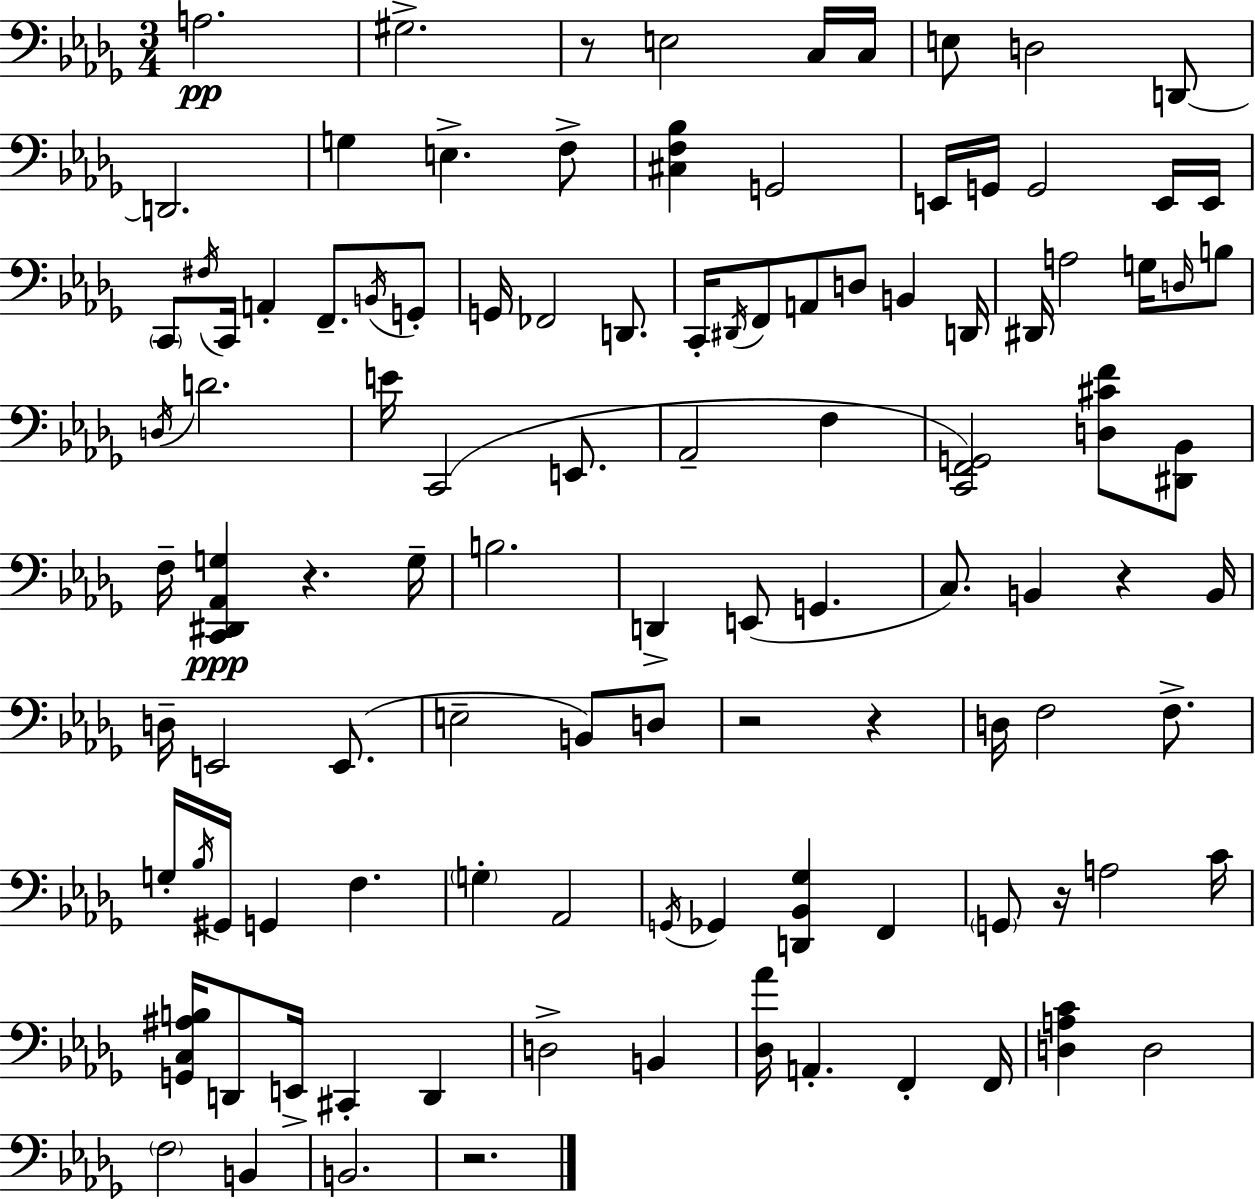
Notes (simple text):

A3/h. G#3/h. R/e E3/h C3/s C3/s E3/e D3/h D2/e D2/h. G3/q E3/q. F3/e [C#3,F3,Bb3]/q G2/h E2/s G2/s G2/h E2/s E2/s C2/e {F#3/s} C2/s A2/q F2/e. {B2/s} G2/e G2/s Fb2/h D2/e. C2/s {D#2/s} F2/e A2/e D3/e B2/q D2/s D#2/s A3/h G3/s {D3/s} B3/e {D3/s} D4/h. E4/s C2/h E2/e. Ab2/h F3/q [C2,F2,G2]/h [D3,C#4,F4]/e [D#2,Bb2]/e F3/s [C2,D#2,Ab2,G3]/q R/q. G3/s B3/h. D2/q E2/e G2/q. C3/e. B2/q R/q B2/s D3/s E2/h E2/e. E3/h B2/e D3/e R/h R/q D3/s F3/h F3/e. G3/s {Bb3/s} G#2/s G2/q F3/q. G3/q Ab2/h {G2/s} Gb2/q [D2,Bb2,Gb3]/q F2/q G2/e R/s A3/h C4/s [G2,C3,A#3,B3]/s D2/e E2/s C#2/q D2/q D3/h B2/q [Db3,Ab4]/s A2/q. F2/q F2/s [D3,A3,C4]/q D3/h F3/h B2/q B2/h. R/h.